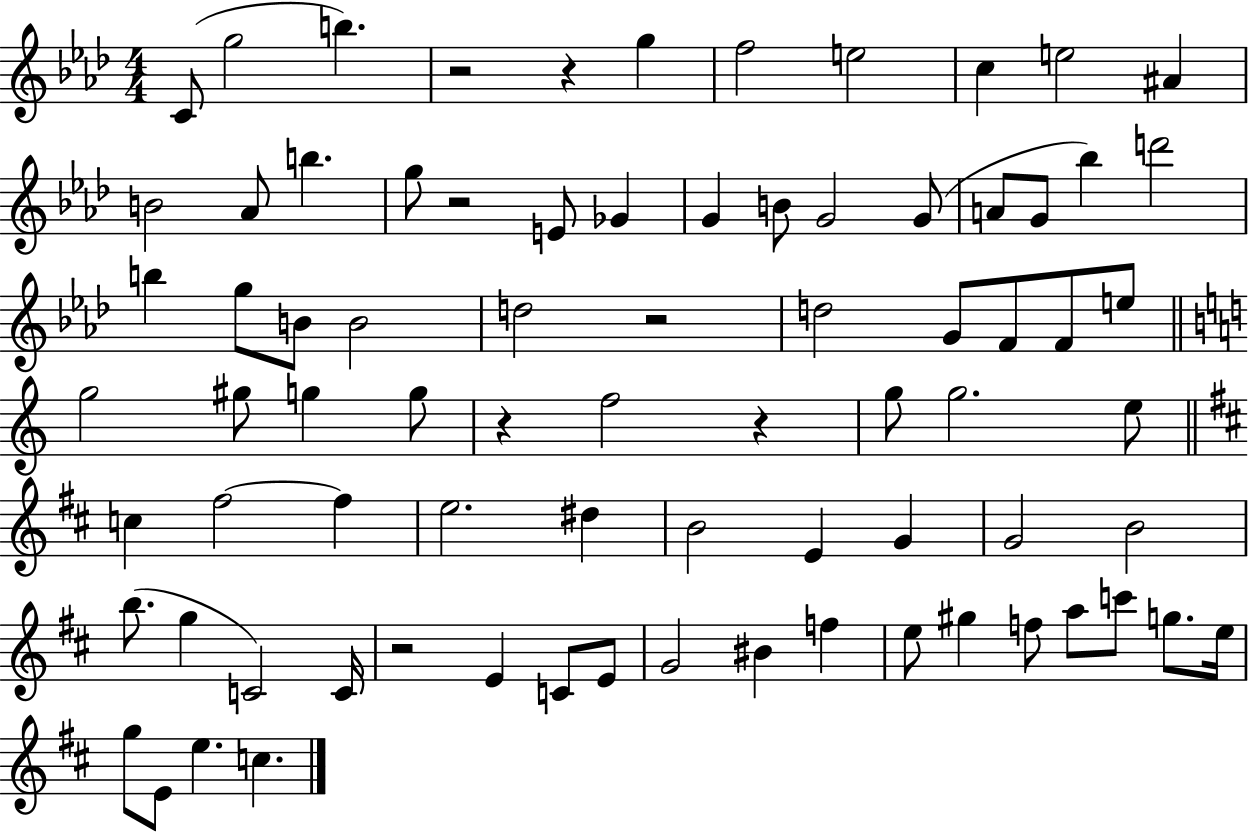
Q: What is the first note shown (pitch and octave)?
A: C4